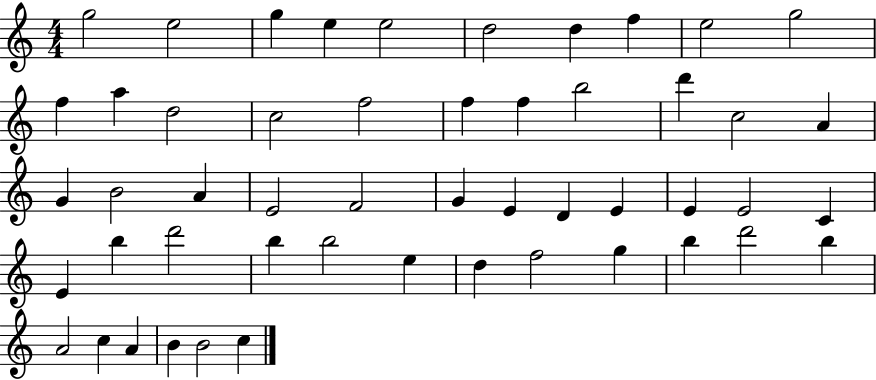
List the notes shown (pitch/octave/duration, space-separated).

G5/h E5/h G5/q E5/q E5/h D5/h D5/q F5/q E5/h G5/h F5/q A5/q D5/h C5/h F5/h F5/q F5/q B5/h D6/q C5/h A4/q G4/q B4/h A4/q E4/h F4/h G4/q E4/q D4/q E4/q E4/q E4/h C4/q E4/q B5/q D6/h B5/q B5/h E5/q D5/q F5/h G5/q B5/q D6/h B5/q A4/h C5/q A4/q B4/q B4/h C5/q